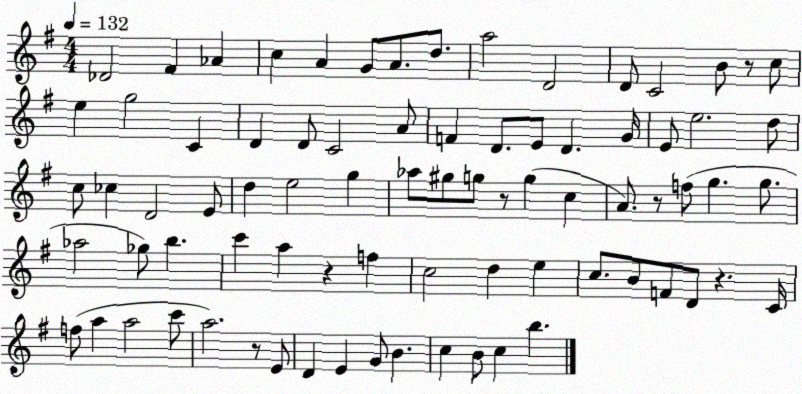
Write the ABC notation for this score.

X:1
T:
M:4/4
L:1/8
Q:1/4=132
K:G
_D4 F2 _A2 | c2 A2 G A3/2 d3/2 | a4 D4 | D C4 B z c |
e2 g4 C2 | D2 D C4 A | =F2 D3/2 E D3 G/2 | E e6 d |
c _c2 D4 E | d2 e4 g2 | _a ^g =g z (=g2 c2 | A3/2) z (=f g3 g3/2 |
_a4 _g) b3 | c'2 a2 z2 =f2 | c4 d2 e2 | c3/2 B =F D z3 C/2 |
(=f a2 a4 c' | a6) z E | D2 E2 G B3 | c2 B c2 b3 |]